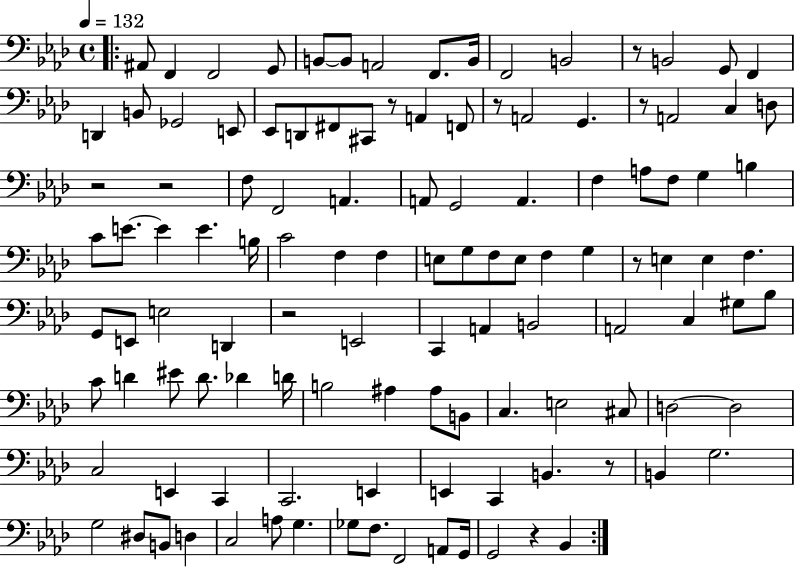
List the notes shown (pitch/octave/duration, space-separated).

A#2/e F2/q F2/h G2/e B2/e B2/e A2/h F2/e. B2/s F2/h B2/h R/e B2/h G2/e F2/q D2/q B2/e Gb2/h E2/e Eb2/e D2/e F#2/e C#2/e R/e A2/q F2/e R/e A2/h G2/q. R/e A2/h C3/q D3/e R/h R/h F3/e F2/h A2/q. A2/e G2/h A2/q. F3/q A3/e F3/e G3/q B3/q C4/e E4/e. E4/q E4/q. B3/s C4/h F3/q F3/q E3/e G3/e F3/e E3/e F3/q G3/q R/e E3/q E3/q F3/q. G2/e E2/e E3/h D2/q R/h E2/h C2/q A2/q B2/h A2/h C3/q G#3/e Bb3/e C4/e D4/q E#4/e D4/e. Db4/q D4/s B3/h A#3/q A#3/e B2/e C3/q. E3/h C#3/e D3/h D3/h C3/h E2/q C2/q C2/h. E2/q E2/q C2/q B2/q. R/e B2/q G3/h. G3/h D#3/e B2/e D3/q C3/h A3/e G3/q. Gb3/e F3/e. F2/h A2/e G2/s G2/h R/q Bb2/q